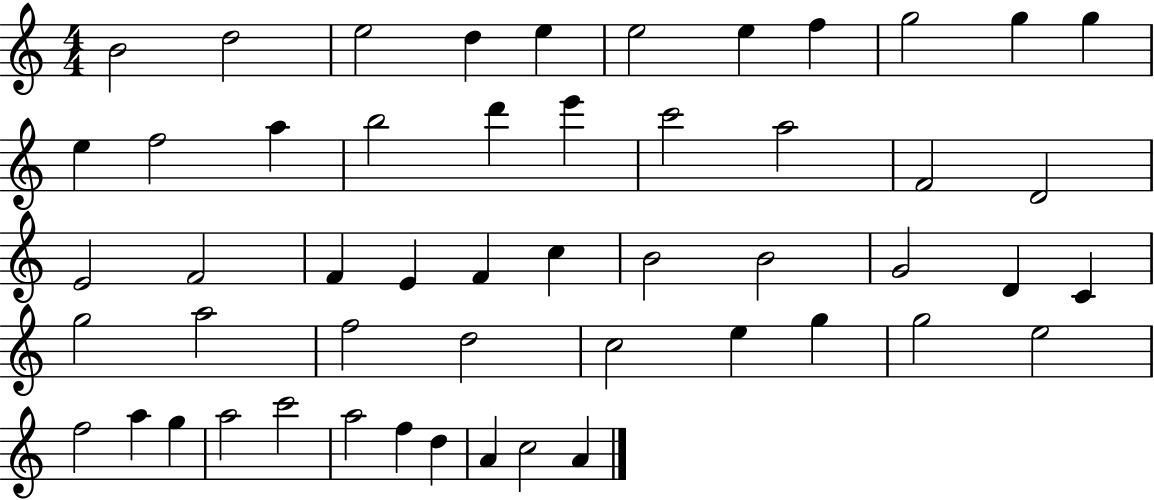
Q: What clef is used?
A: treble